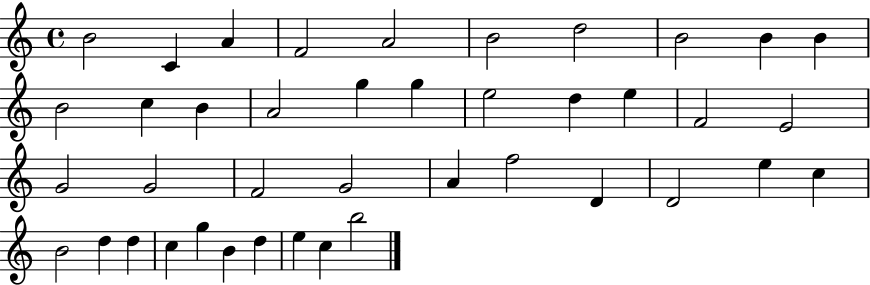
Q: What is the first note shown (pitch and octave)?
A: B4